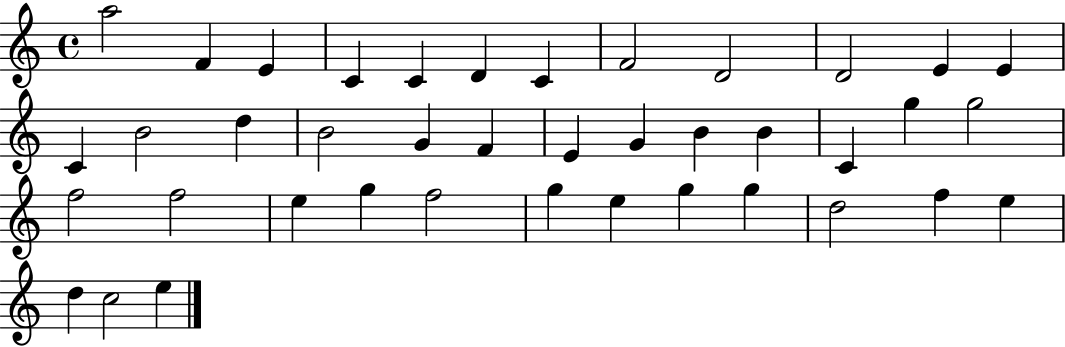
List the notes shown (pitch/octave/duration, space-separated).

A5/h F4/q E4/q C4/q C4/q D4/q C4/q F4/h D4/h D4/h E4/q E4/q C4/q B4/h D5/q B4/h G4/q F4/q E4/q G4/q B4/q B4/q C4/q G5/q G5/h F5/h F5/h E5/q G5/q F5/h G5/q E5/q G5/q G5/q D5/h F5/q E5/q D5/q C5/h E5/q